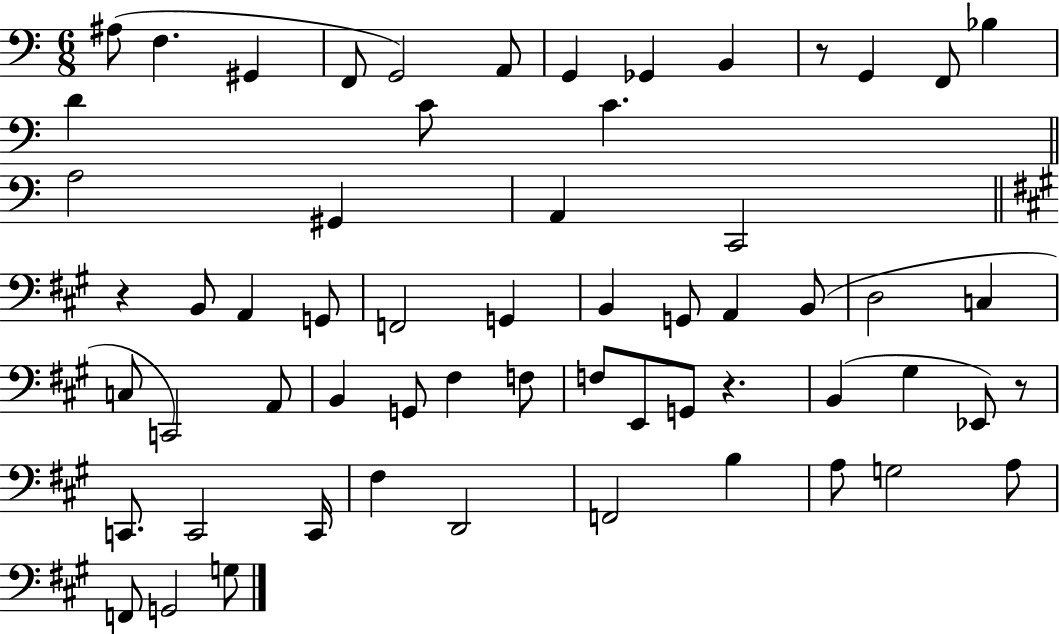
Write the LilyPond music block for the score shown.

{
  \clef bass
  \numericTimeSignature
  \time 6/8
  \key c \major
  ais8( f4. gis,4 | f,8 g,2) a,8 | g,4 ges,4 b,4 | r8 g,4 f,8 bes4 | \break d'4 c'8 c'4. | \bar "||" \break \key c \major a2 gis,4 | a,4 c,2 | \bar "||" \break \key a \major r4 b,8 a,4 g,8 | f,2 g,4 | b,4 g,8 a,4 b,8( | d2 c4 | \break c8 c,2) a,8 | b,4 g,8 fis4 f8 | f8 e,8 g,8 r4. | b,4( gis4 ees,8) r8 | \break c,8. c,2 c,16 | fis4 d,2 | f,2 b4 | a8 g2 a8 | \break f,8 g,2 g8 | \bar "|."
}